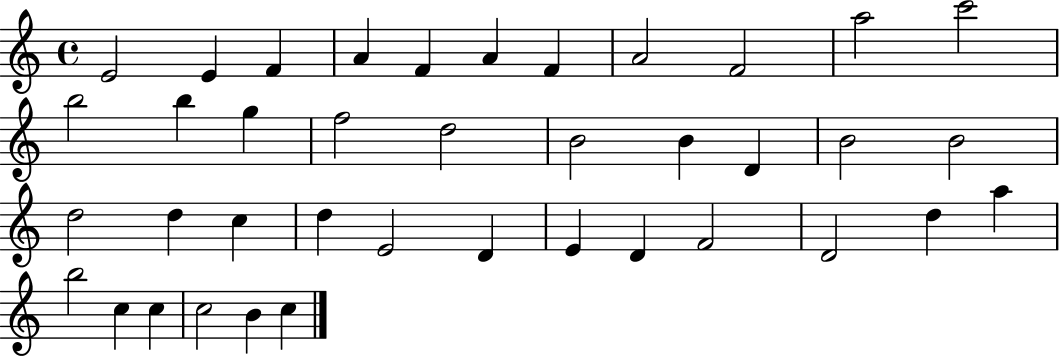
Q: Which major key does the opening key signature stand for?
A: C major